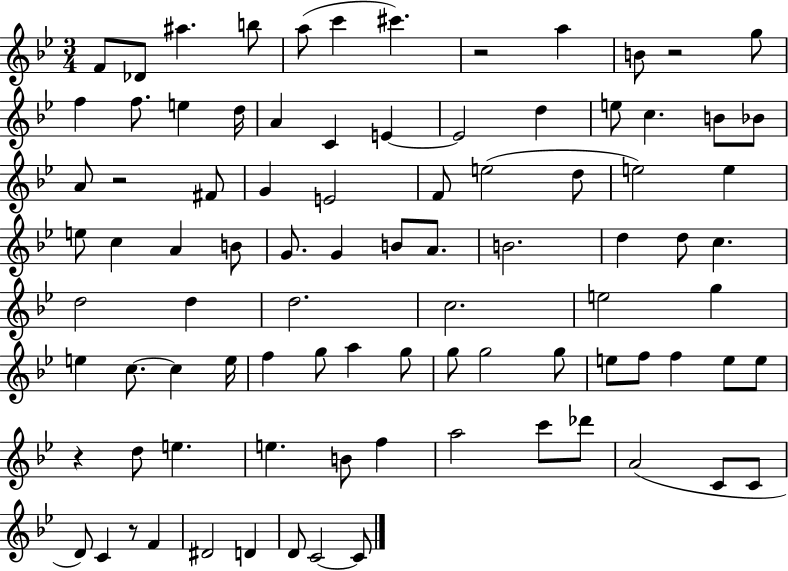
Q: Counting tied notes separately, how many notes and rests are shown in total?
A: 90